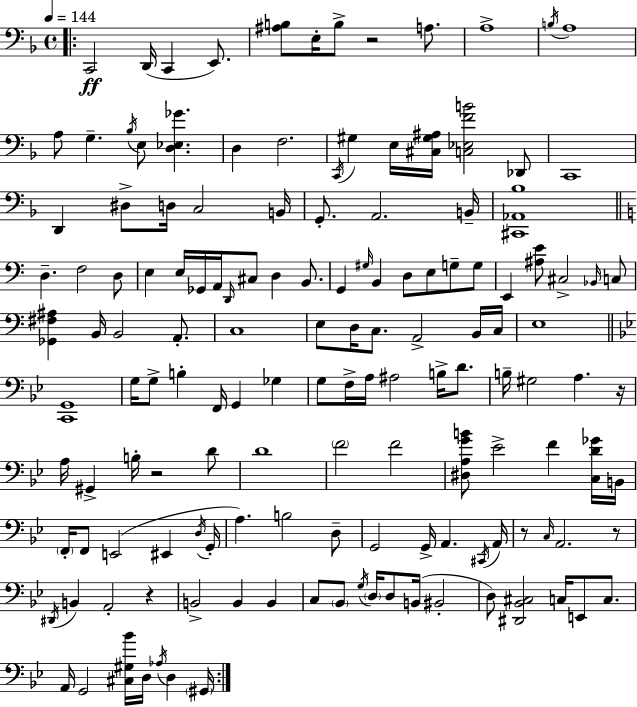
X:1
T:
M:C
L:1/8
Q:1/4=144
K:F clef=bass
|: !ff!C,,4 (D,,/2 C,,2 E,,3/2) | [^A,=B,] .E,/2 !accent!=B, z4 =A,3/2 | !accent!A,8 | {/=B,/2} A,8 |
A, !tenuto!G,3 {/B,/2} E, [D,_E,_G]3 | D,2 F,6 | {/C,,/2} ^G,2 E,/2 [^C,^G,^A,]/2 [=C,_E,F=B]4 _D,, | C,,8 |
D,,2 !accent!^D, =D,/2 C,4 =B,,/2 | .G,,3/2 A,,6 !tenuto!=B,,/2 | [^C,,_A,,B,]8 ||
K:Am clef=bass
!tenuto!D,3 F,4 D, | E,2 E,/2 _G,,/2 A,,/2 {D,,/2} ^C, D,2 B,,3/2 | G,,2 {^G,/2} B,,2 D, E, !tenuto!=G, =G, | E,,2 [^A,E] !accent!^C,4 {_B,,/2} =C, |
[_G,,^F,^A,]2 B,,/2 B,,4 .=A,,3/2 | C,8 | E, D,/2 C,3/2 !accent!A,,4 B,,/2 C,/2 | E,8 ||
K:Gm clef=bass
[C,,G,,]8 | G,/2 !accent!G, .=B,2 F,,/2 G,,2 _G,2 | G, !accent!F,/2 A,/2 ^A,4 !accent!=B,/2 D3/2 | !tenuto!=B,/2 ^G,4 A,3 z/2 |
A,/2 !accent!^G,,2 .=B,/2 z4 D | D8 | F4 F4 | [^D,A,G=B] !accent!E4 F2 [C,=D_G]/2 =B,,/2 |
.F,,/2 F,, (=E,,4 ^E,,2 {/D,/2} .G,,/2 | A,3) =B,4 !tenuto!D, | G,,4 !accent!G,,/2 A,,3 {/^C,,/2} A,,/2 | z {C,/2} A,,6 z |
{/^D,,/2} =B,,2 .A,,4 z2 | !accent!=B,,4 =B,,2 =B,,2 | C, B,, {/G,/2} D,/2 D, (=B,,/2 .^B,,4 | D,) [^D,,B,,^C,]4 =C,/2 =E,, =C,3/2 |
A,,/2 G,,4 [^C,^G,B]/2 D,/2 {/_A,/2} D,2 ^G,,/2 :|